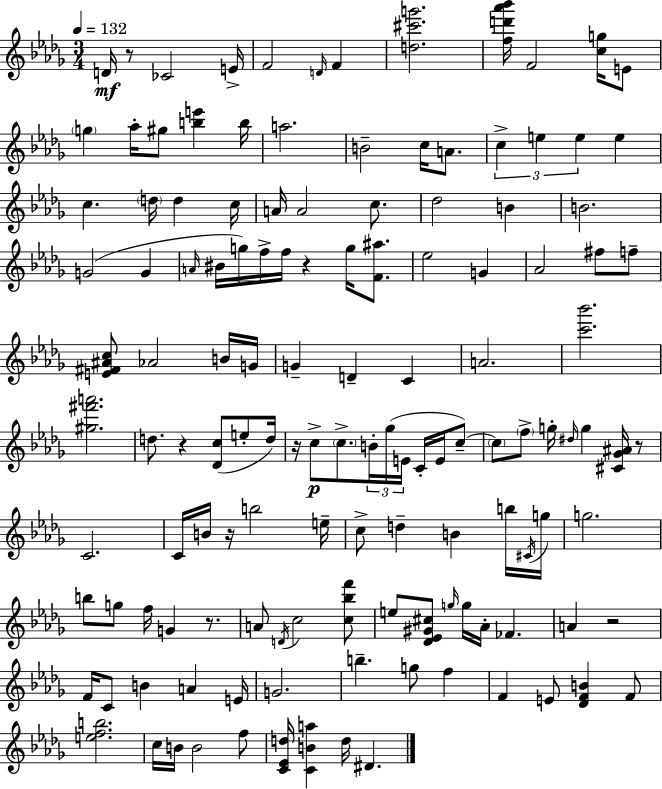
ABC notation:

X:1
T:
M:3/4
L:1/8
Q:1/4=132
K:Bbm
!mf!=D/2 z _C4 !accent!=E/2 | F4 {=D/2} F2 | [=d^c'=g']6 | [f=d'a'b']/2 F4 [c=g]/2 =E |
=g2 .a/2 ^g [=b=e']2 =b/2 | =a6 | !tenuto!=B4 c/2 =A3/2 | (3!accent!c2 =e2 =e2 =e2 |
c3 =d/2 =d2 c/2 | =A/2 =A4 c3/2 | d4 =B2 | =B6 |
(=G4 =G2 | {=A/2} ^B/2 =g/2) !accent!f/2 f/2 z2 =g/2 [F^a]3/2 | e4 =G2 | A4 ^f !tenuto!=f |
[=E^F^Ac] _A4 =B/2 =G/2 | !tenuto!=G2 !tenuto!=D2 C2 | =A6 | [c'b']6 |
[^g^f'=a']6 | =d3/2 z2 ([_Dc] .=e =d/2) | z/2 !p!!accent!c !accent!c3/2 (3.=B/2 (g/2 =E/2 .C/2 =E/2 !tenuto!c-) | c !accent!f .=g/2 {^d/2} =g2 [^C_G^A]/2 z |
C6 | C/2 =B/2 z/2 =b4 !tenuto!=e/2 | !accent!c !tenuto!=d2 =B2 =b/2 {/^C/2} =g/2 | =g6 |
=b =g f/2 =G2 z3/2 | =A {/=D/2} c4 [cbf'] | =e [D_E^G^c] {=g/2} =g/2 .A/2 _F3 | =A2 z4 |
F/2 C =B2 =A2 =E/2 | =G6 | !tenuto!=b3 =g f2 | F2 =E [DF=B]2 F |
[=ef=b]6 | c/2 =B/2 =B4 f | [CE=d]/2 [C=B=a]2 =d/2 ^D3 |]